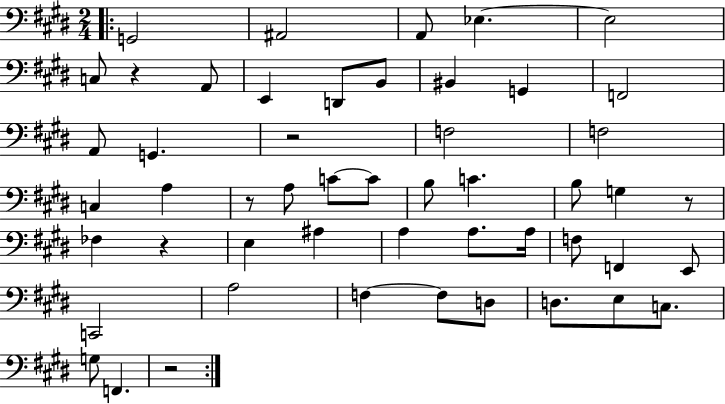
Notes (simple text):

G2/h A#2/h A2/e Eb3/q. Eb3/h C3/e R/q A2/e E2/q D2/e B2/e B#2/q G2/q F2/h A2/e G2/q. R/h F3/h F3/h C3/q A3/q R/e A3/e C4/e C4/e B3/e C4/q. B3/e G3/q R/e Fb3/q R/q E3/q A#3/q A3/q A3/e. A3/s F3/e F2/q E2/e C2/h A3/h F3/q F3/e D3/e D3/e. E3/e C3/e. G3/e F2/q. R/h